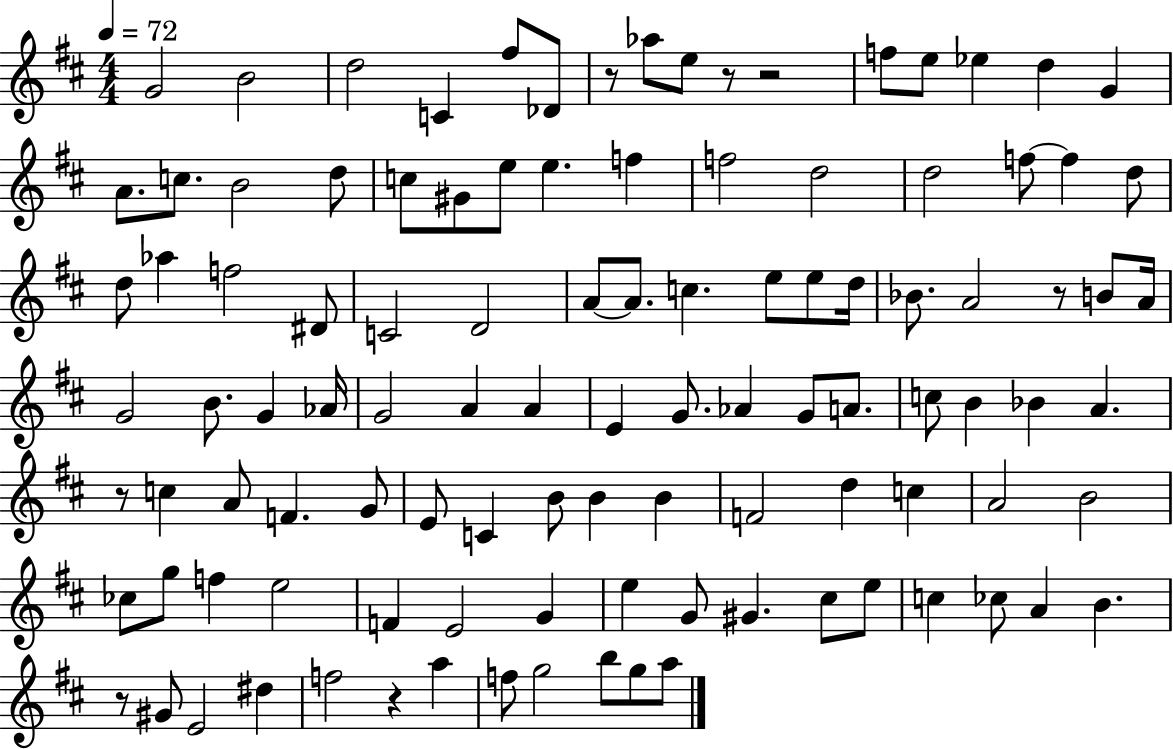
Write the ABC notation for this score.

X:1
T:
M:4/4
L:1/8
Q:1/4=72
K:D
G4 B4 | d4 =C2 f _D | z _a e z z4 | =f e _e2 d2 G2 |
A3/2 =c3/2 B4 d | =c ^G e e3 =f2 | =f4 d4 | d4 =f- =f2 d |
d _a2 =f4 ^D | =C4 D4 | A- A3/2 =c3 e e d/2 | _B3/2 A4 z =B A/2 |
G4 B3/2 G2 _A/2 | G4 A2 A2 | E2 G3/2 _A2 G =A3/2 | =c B2 _B2 A3 |
z =c2 A =F3 G | E =C2 B B2 B2 | =F4 d2 =c2 | A4 B4 |
_c g =f2 e4 | =F2 E4 G2 | e2 G ^G3 c e | =c2 _c A2 B3 |
z ^G E4 ^d2 | =f4 z2 a2 | =f g4 b g a |]